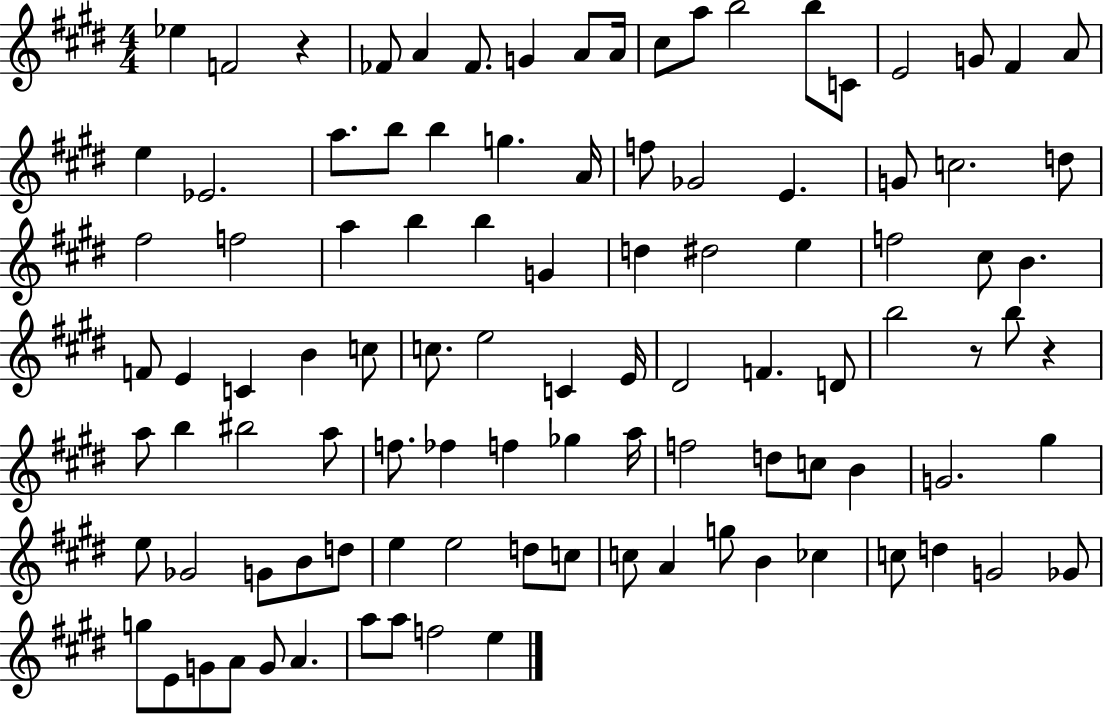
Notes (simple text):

Eb5/q F4/h R/q Fb4/e A4/q Fb4/e. G4/q A4/e A4/s C#5/e A5/e B5/h B5/e C4/e E4/h G4/e F#4/q A4/e E5/q Eb4/h. A5/e. B5/e B5/q G5/q. A4/s F5/e Gb4/h E4/q. G4/e C5/h. D5/e F#5/h F5/h A5/q B5/q B5/q G4/q D5/q D#5/h E5/q F5/h C#5/e B4/q. F4/e E4/q C4/q B4/q C5/e C5/e. E5/h C4/q E4/s D#4/h F4/q. D4/e B5/h R/e B5/e R/q A5/e B5/q B#5/h A5/e F5/e. Fb5/q F5/q Gb5/q A5/s F5/h D5/e C5/e B4/q G4/h. G#5/q E5/e Gb4/h G4/e B4/e D5/e E5/q E5/h D5/e C5/e C5/e A4/q G5/e B4/q Cb5/q C5/e D5/q G4/h Gb4/e G5/e E4/e G4/e A4/e G4/e A4/q. A5/e A5/e F5/h E5/q